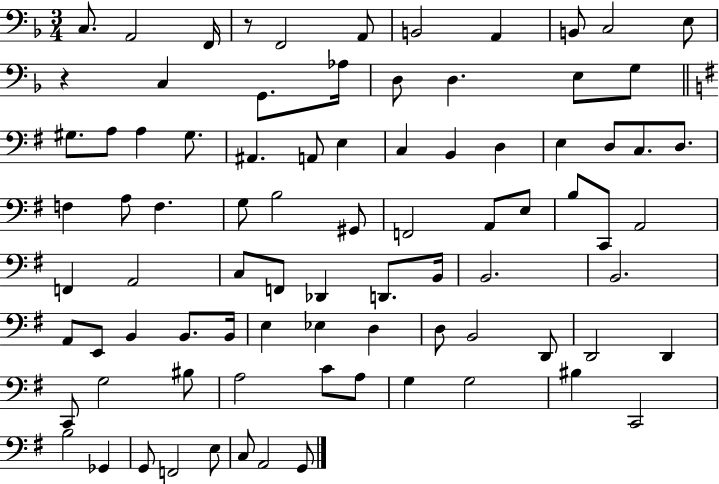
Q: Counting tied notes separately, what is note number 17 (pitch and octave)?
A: G3